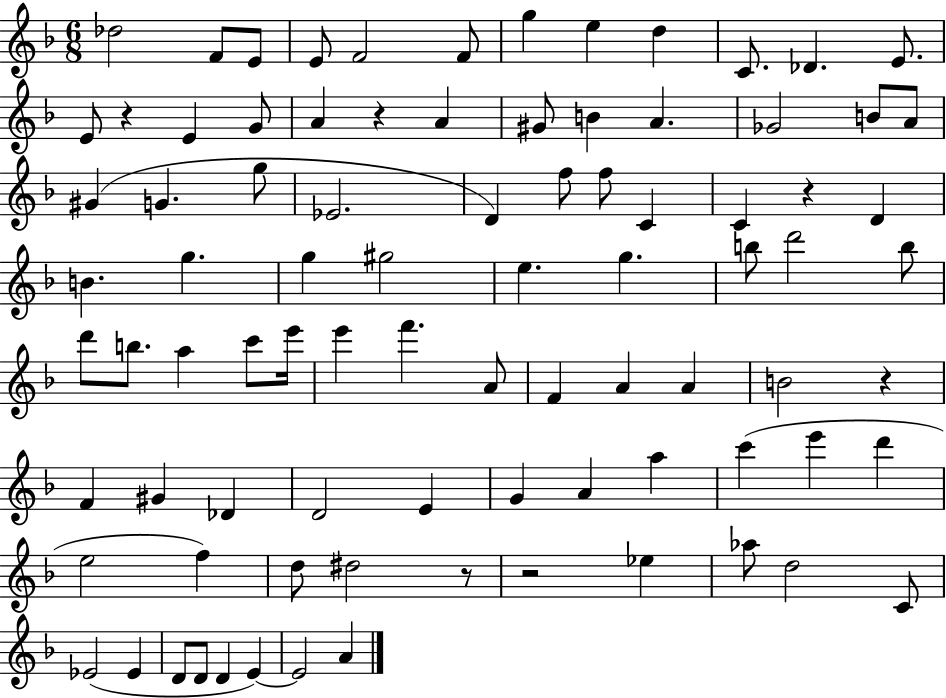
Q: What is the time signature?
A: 6/8